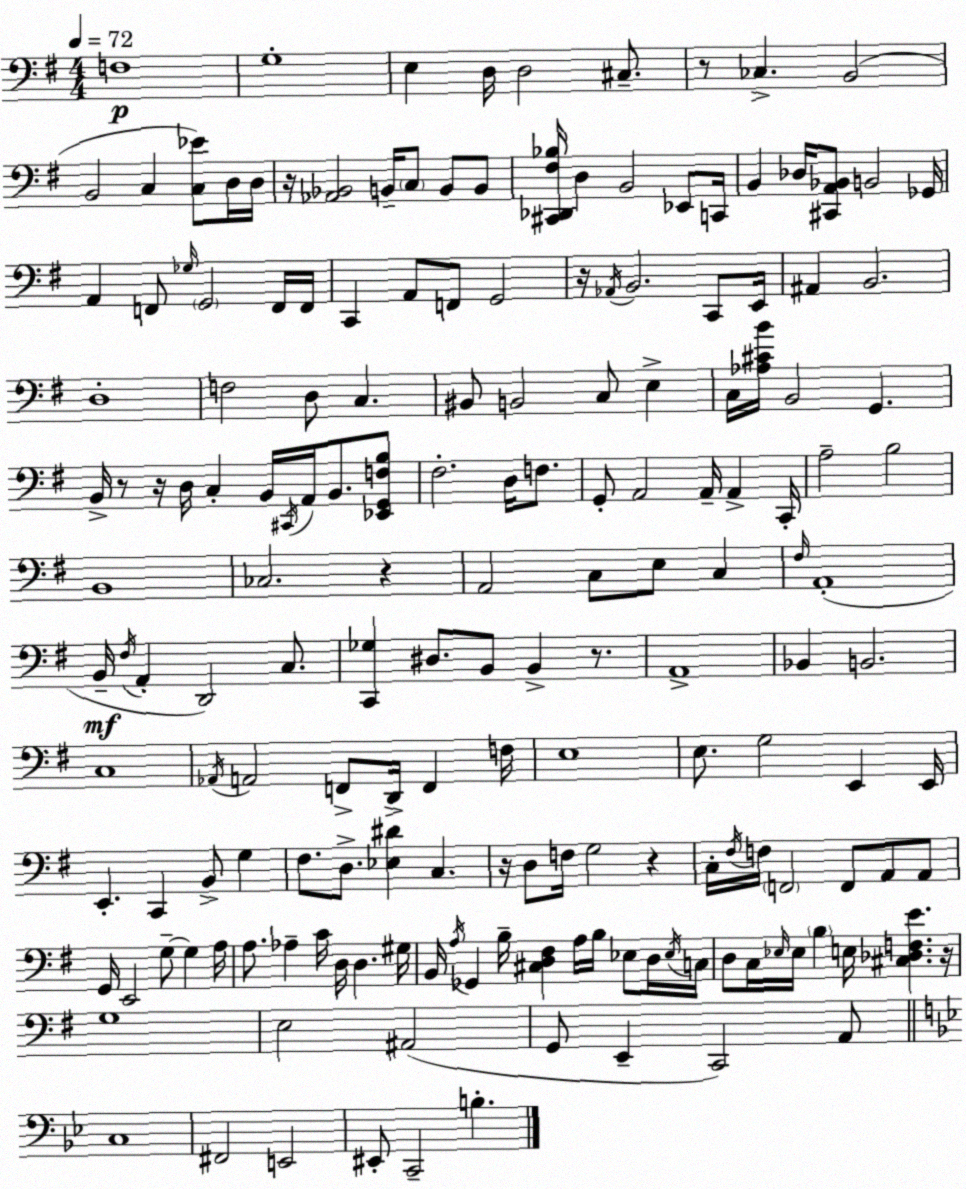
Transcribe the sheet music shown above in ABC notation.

X:1
T:
M:4/4
L:1/8
Q:1/4=72
K:G clef=bass
!p!=F,8 | .G,8 | E,2 D,/2 D,4 !tenuto!^C,3/2 | z !accent!_C,3 (B,,4 |
B,,4 C,2 [C,_E]) D,/2 D,/2 | z/2 [_A,,_B,,]4 !tenuto!=B,,/2 C, =B,, =B,, | [^C,,_D,,F,_B,]/2 =D,2 =B,,4 _E,, =C,,/2 | B,,2 _D,/2 [^C,,A,,_B,,] =B,,4 _G,,/2 |
A,,2 =F,, {_G,/2} =G,,4 =F,,/2 =F,,/2 | C,,2 A,, =F,, G,,4 | z/2 {/_A,,/2} B,,6 C,, E,,/2 | ^A,,2 B,,6 |
.D,8 | =F,4 D, C,3 | ^B,, =B,,4 C, !accent!E,2 | C,/2 [_A,^CB]/2 B,,4 G,,3 |
!accent!B,,/2 z z/2 D,/2 .C,2 B,,/2 {/^C,,/2} A,,/2 B,,3/2 [_E,,G,,=F,B,] | .F,6 D,/2 =F,3/2 | .G,, A,,4 !tenuto!A,,/2 !accent!A,,2 .C,,/2 | !tenuto!A,4 B,4 |
B,,8 | _C,6 z2 | A,,4 C, E, C,2 | {F,/2} (.A,,8 |
!mf!!tenuto!B,,/2 {/F,/2} .A,,2 D,,4) C,3/2 | [C,,_G,]2 ^D,3/2 B,, !accent!B,,2 z3/2 | !accent!A,,8 | _B,,2 =B,,6 |
C,8 | {/_A,,/2} =A,,4 !accent!=F,, !accent!D,,/2 =F,,2 =F,/2 | E,8 | E,3/2 G,4 E,,2 E,,/2 |
.E,,3 C,,2 !accent!B,, G,2 | F,3/2 !accent!D,3/2 [_E,^D]2 C,3 | z/2 D, =F,/2 G,4 z2 | .C,/2 {/F,/2} =F,/2 =F,,4 =F,, A,, A,, |
G,,/2 E,,4 !tenuto!G,- G,2 A,/2 | A,3/2 !tenuto!_A,2 C/2 D,/2 D,3 ^G,/2 | B,,/2 {/A,/2} _G,,2 !tenuto!B,/2 [^C,D,F,]2 A,/2 B,/2 _E, D,/2 {/_E,/2} =C,/2 | D, C,/2 {_E,/2} _E,/2 B,2 =E,/2 [^C,_D,=F,=E]3 z/2 |
G,8 | E,4 (^A,,4 | G,, !tenuto!E,,2 C,,4) A,, ||
K:Bb clef=bass
C,8 | ^F,,4 =E,,4 | .^E,, !tenuto!C,,4 .=B,3 |]